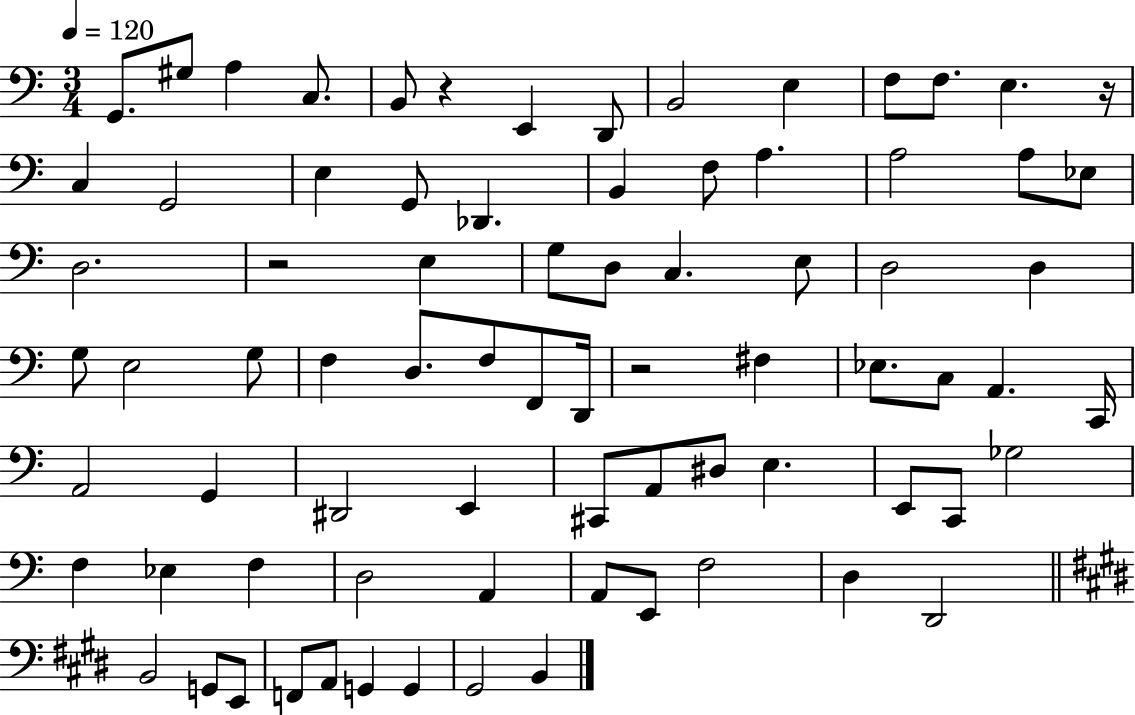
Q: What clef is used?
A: bass